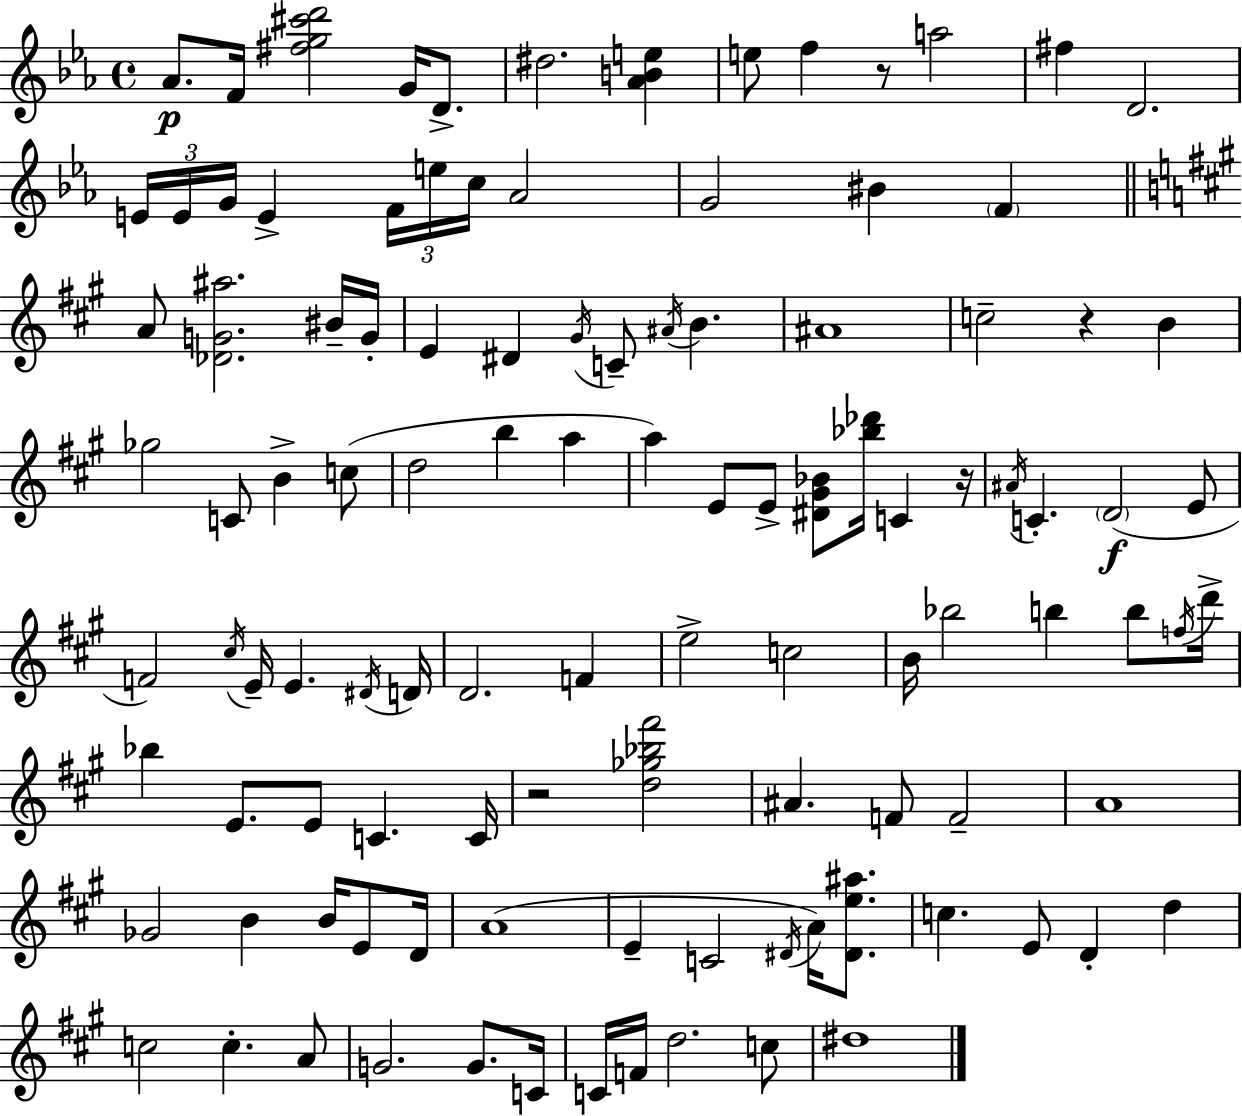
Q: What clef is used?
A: treble